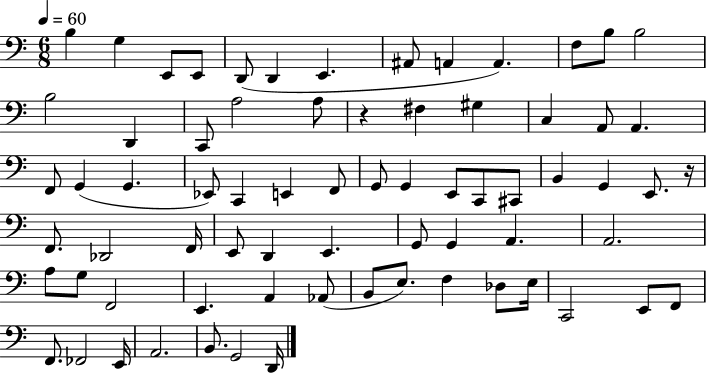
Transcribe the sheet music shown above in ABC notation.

X:1
T:
M:6/8
L:1/8
Q:1/4=60
K:C clef=bass
B,2 G,2 E,, E,, | (D,, D,,2 E,,3 | ^A,, =A,,2 =A,,3) | F, B, B,4 |
B,4 D,,2 | C,, A,4 A, | z2 ^F,2 ^G,2 | C,2 A,, A,,3 |
F,, (G,,2 G,,3 | _E,,) C,,2 =E,,2 F,, | G,, G,,2 E,, C,, ^C,, | B,,2 G,,2 E,,3/2 z/2 |
F,,3/2 _D,,4 F,,/2 | E,, D,,2 E,,3 | G,, G,,2 A,,3 | A,,6 |
A, G, F,,4 | E,,3 A,,2 (_A,, | B,, E,3/2) F,2 _D, E,/2 | C,,4 E,, F,, |
F,,3/2 _F,,4 E,,/2 | A,,6 | B,,3/2 G,,4 D,,/2 |]